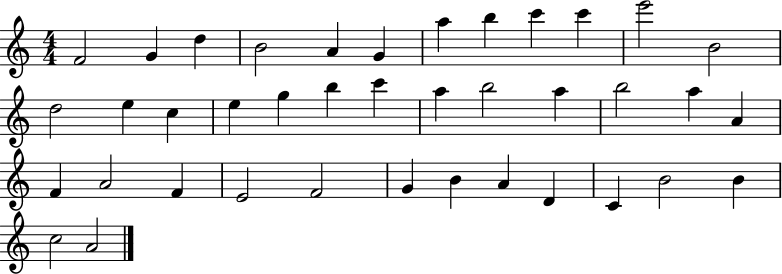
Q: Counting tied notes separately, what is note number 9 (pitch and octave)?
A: C6